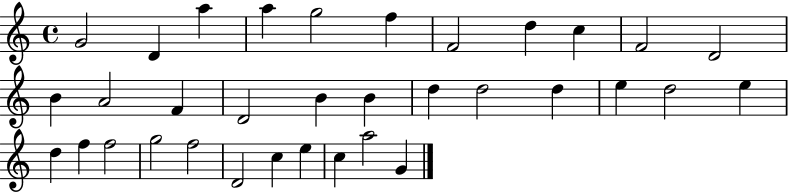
{
  \clef treble
  \time 4/4
  \defaultTimeSignature
  \key c \major
  g'2 d'4 a''4 | a''4 g''2 f''4 | f'2 d''4 c''4 | f'2 d'2 | \break b'4 a'2 f'4 | d'2 b'4 b'4 | d''4 d''2 d''4 | e''4 d''2 e''4 | \break d''4 f''4 f''2 | g''2 f''2 | d'2 c''4 e''4 | c''4 a''2 g'4 | \break \bar "|."
}